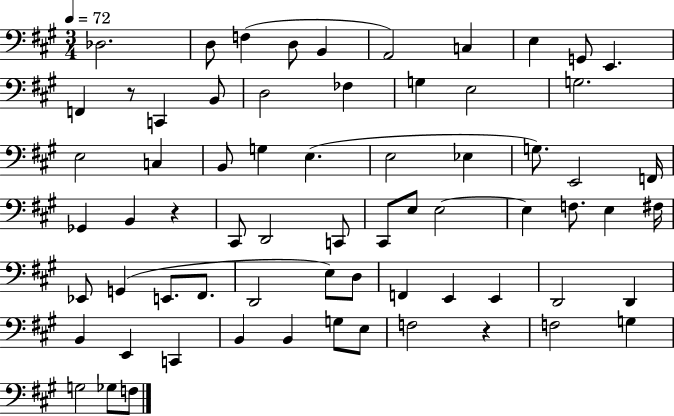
Db3/h. D3/e F3/q D3/e B2/q A2/h C3/q E3/q G2/e E2/q. F2/q R/e C2/q B2/e D3/h Fb3/q G3/q E3/h G3/h. E3/h C3/q B2/e G3/q E3/q. E3/h Eb3/q G3/e. E2/h F2/s Gb2/q B2/q R/q C#2/e D2/h C2/e C#2/e E3/e E3/h E3/q F3/e. E3/q F#3/s Eb2/e G2/q E2/e. F#2/e. D2/h E3/e D3/e F2/q E2/q E2/q D2/h D2/q B2/q E2/q C2/q B2/q B2/q G3/e E3/e F3/h R/q F3/h G3/q G3/h Gb3/e F3/e